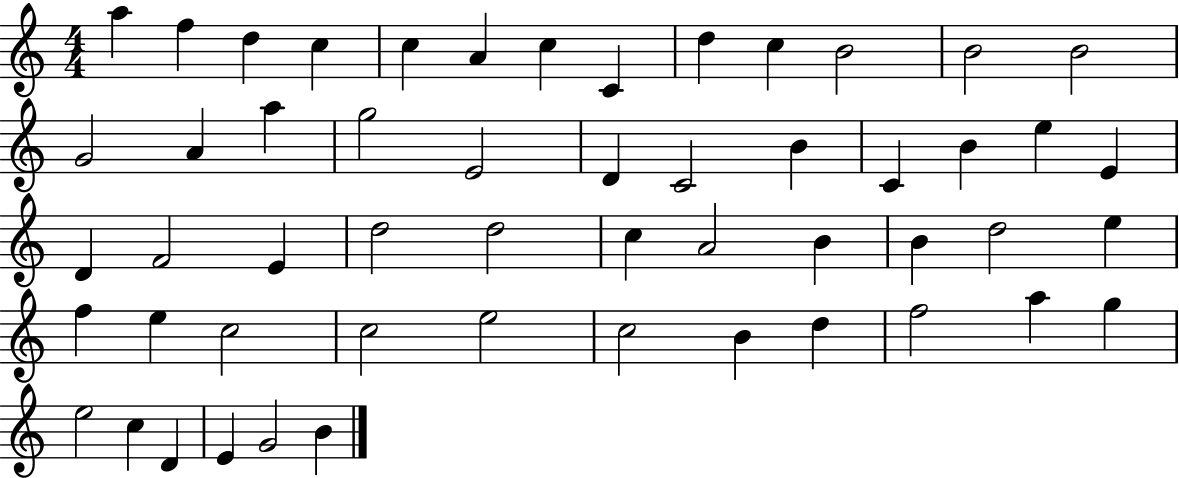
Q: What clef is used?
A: treble